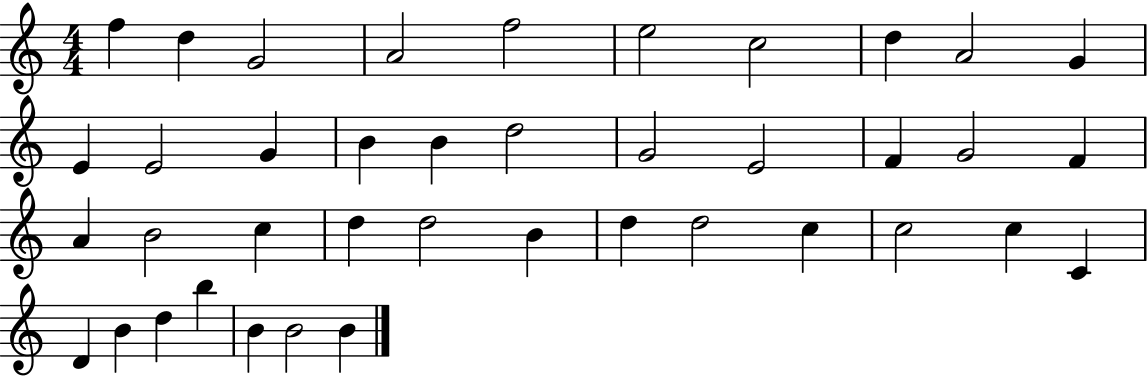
X:1
T:
M:4/4
L:1/8
K:C
f2 d2 G4 | A4 f4 | e4 c4 | d2 A4 G2 |
E2 E4 G2 | B2 B2 d4 | G4 E4 | F2 G4 F2 |
A2 B4 c2 | d2 d4 B2 | d2 d4 c2 | c4 c2 C2 |
D2 B2 d2 b2 | B2 B4 B2 |]